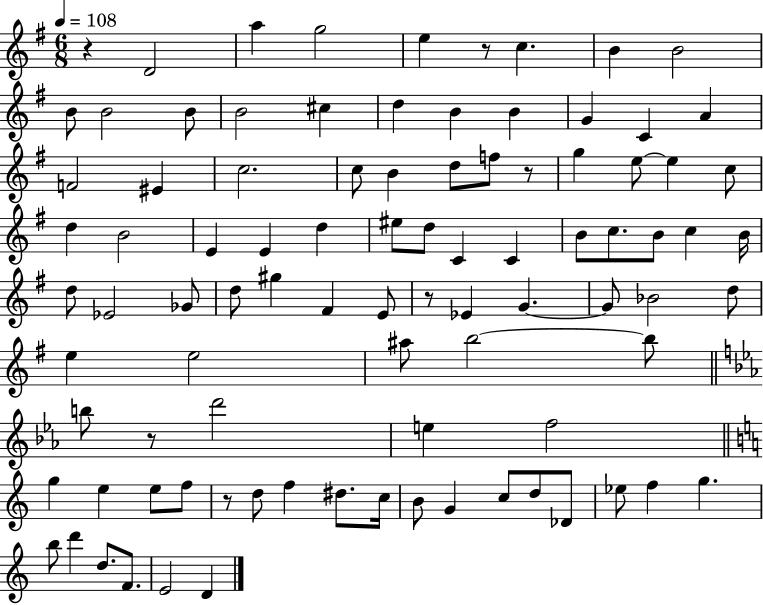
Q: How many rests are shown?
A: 6